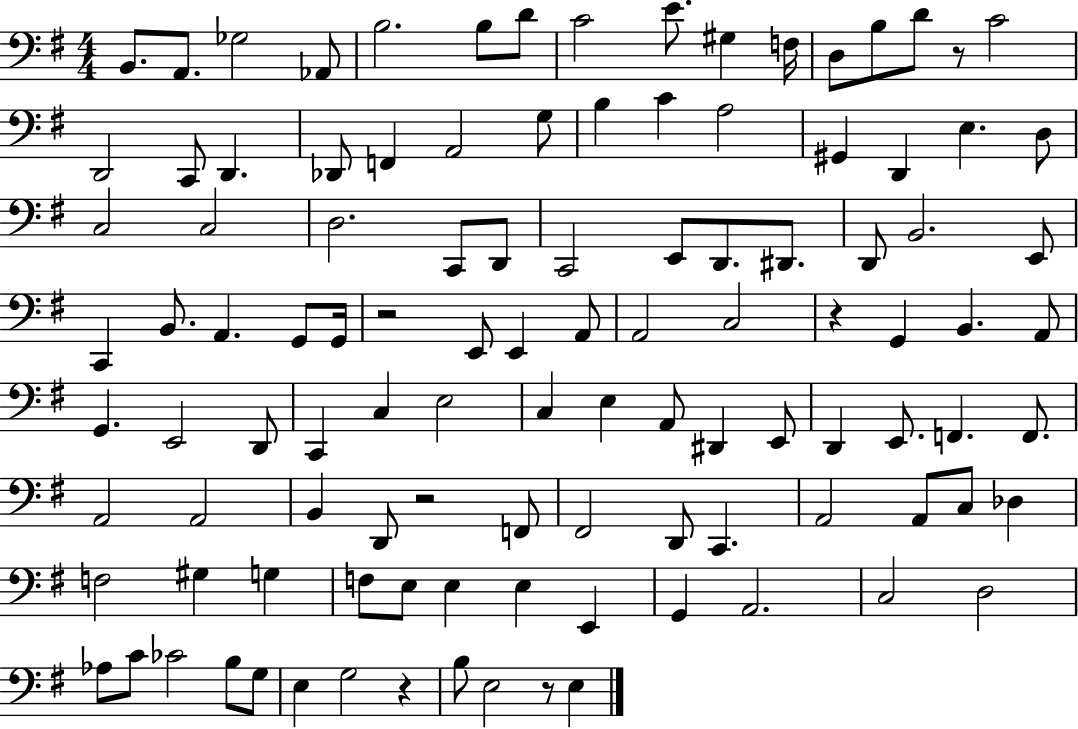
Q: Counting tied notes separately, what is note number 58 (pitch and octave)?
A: C2